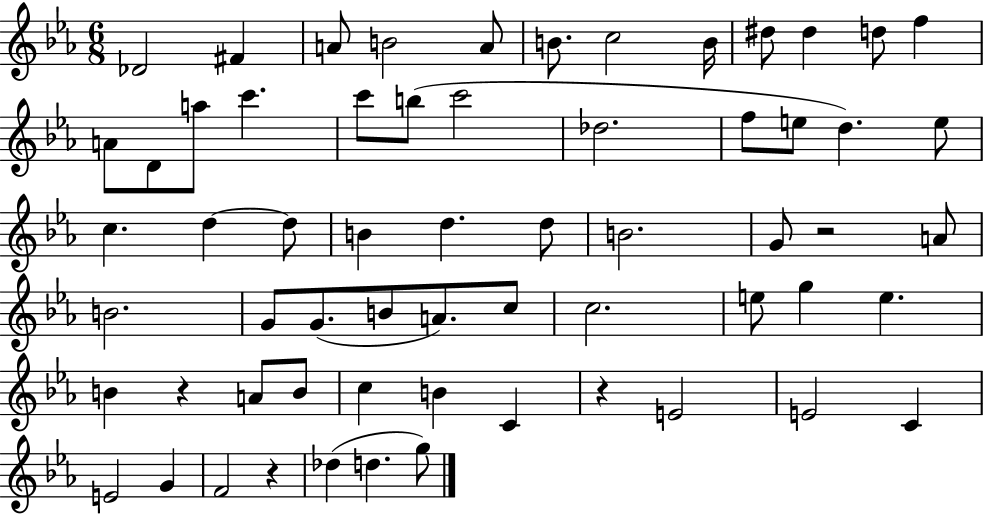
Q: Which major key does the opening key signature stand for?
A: Eb major